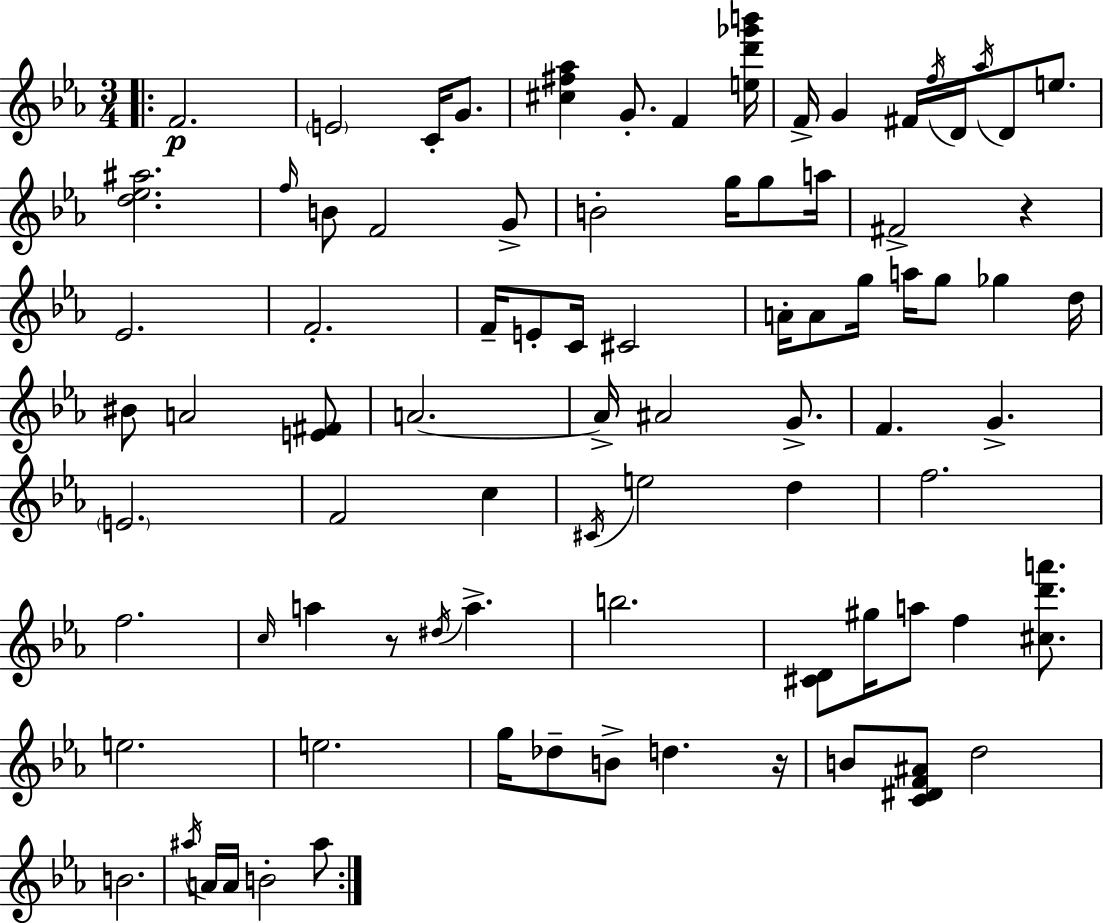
X:1
T:
M:3/4
L:1/8
K:Eb
|: !p!F6 | =E4 .C/2 G3/2 | [^c^fa]2 .G3/2 =F2 [=ed'_g'=b']/2 | !accent!F/2 G2 ^F/2 {/=f/2} D/2 {/a/2} D =e3/2 |
[de^a]6 | {f/2} =B F4 !accent!G | .=B4 g/2 g =a/2 | !accent!^F4 z2 |
E6 | .F6 | !tenuto!F/2 .=E C/2 ^C4 | .=A/2 =A g/2 =a/2 g _g2 d/2 |
^B =A4 [=E^F] | =A6- | !accent!=A/2 ^A4 !accent!G3/2 | F3 !accent!G3 |
=E6 | F4 c2 | {/^C/2} =e4 d2 | f6 |
f6 | {c/2} =a2 z {/^d/2} !accent!=a3 | =b6 | [^CD] ^g/2 =a f2 [^cd'=a']3/2 |
=e6 | =e6 | g/2 !tenuto!_d !accent!=B =d3 z/2 | =B [C^DF^A] =d4 |
=B6 | {/^a/2} =A/2 =A/2 .=B4 ^a :|